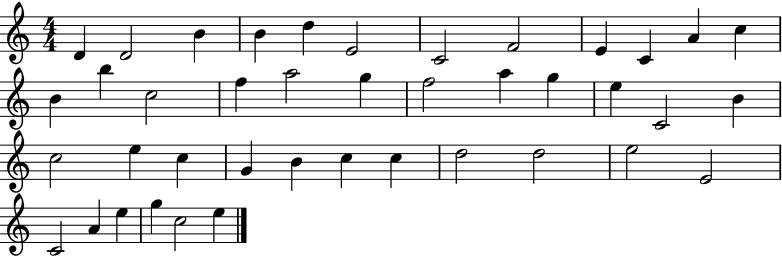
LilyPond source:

{
  \clef treble
  \numericTimeSignature
  \time 4/4
  \key c \major
  d'4 d'2 b'4 | b'4 d''4 e'2 | c'2 f'2 | e'4 c'4 a'4 c''4 | \break b'4 b''4 c''2 | f''4 a''2 g''4 | f''2 a''4 g''4 | e''4 c'2 b'4 | \break c''2 e''4 c''4 | g'4 b'4 c''4 c''4 | d''2 d''2 | e''2 e'2 | \break c'2 a'4 e''4 | g''4 c''2 e''4 | \bar "|."
}